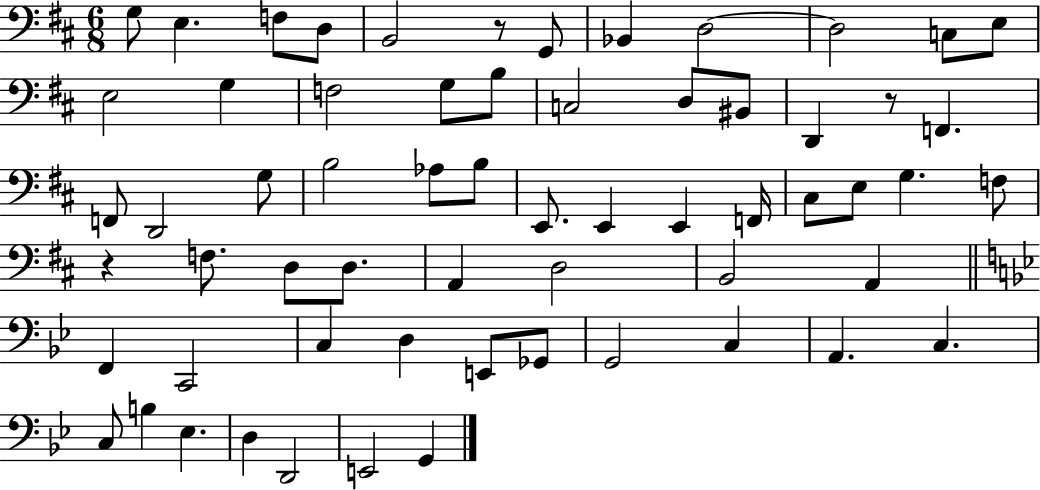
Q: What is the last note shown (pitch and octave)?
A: G2